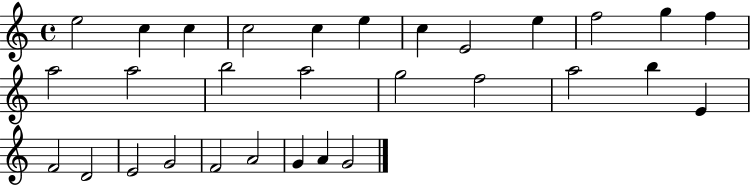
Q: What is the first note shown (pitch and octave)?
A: E5